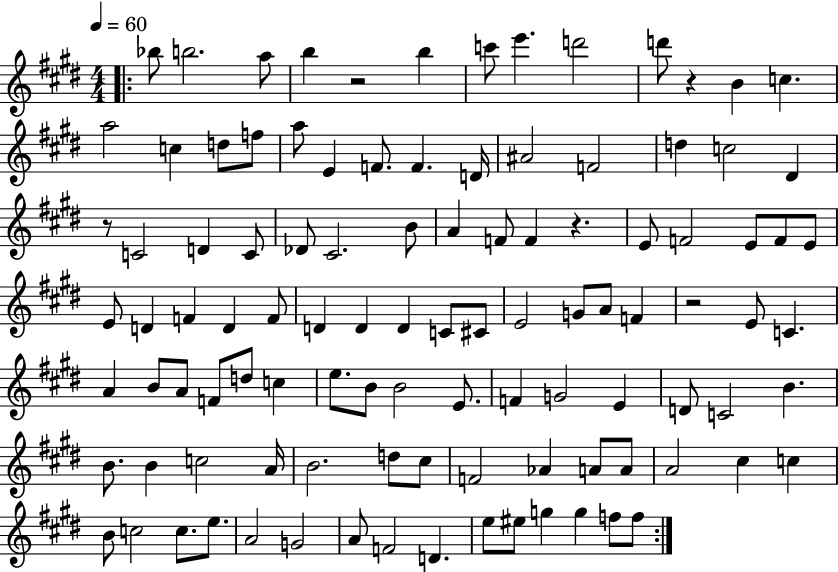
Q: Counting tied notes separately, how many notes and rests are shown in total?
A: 105